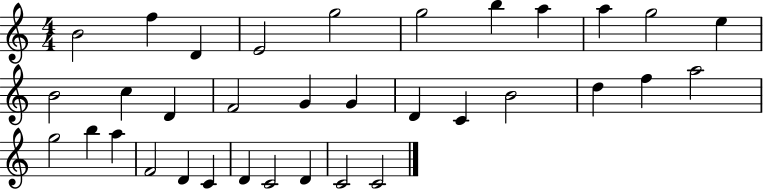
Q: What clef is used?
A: treble